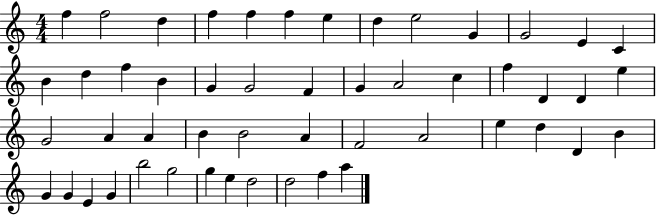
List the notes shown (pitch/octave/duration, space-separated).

F5/q F5/h D5/q F5/q F5/q F5/q E5/q D5/q E5/h G4/q G4/h E4/q C4/q B4/q D5/q F5/q B4/q G4/q G4/h F4/q G4/q A4/h C5/q F5/q D4/q D4/q E5/q G4/h A4/q A4/q B4/q B4/h A4/q F4/h A4/h E5/q D5/q D4/q B4/q G4/q G4/q E4/q G4/q B5/h G5/h G5/q E5/q D5/h D5/h F5/q A5/q